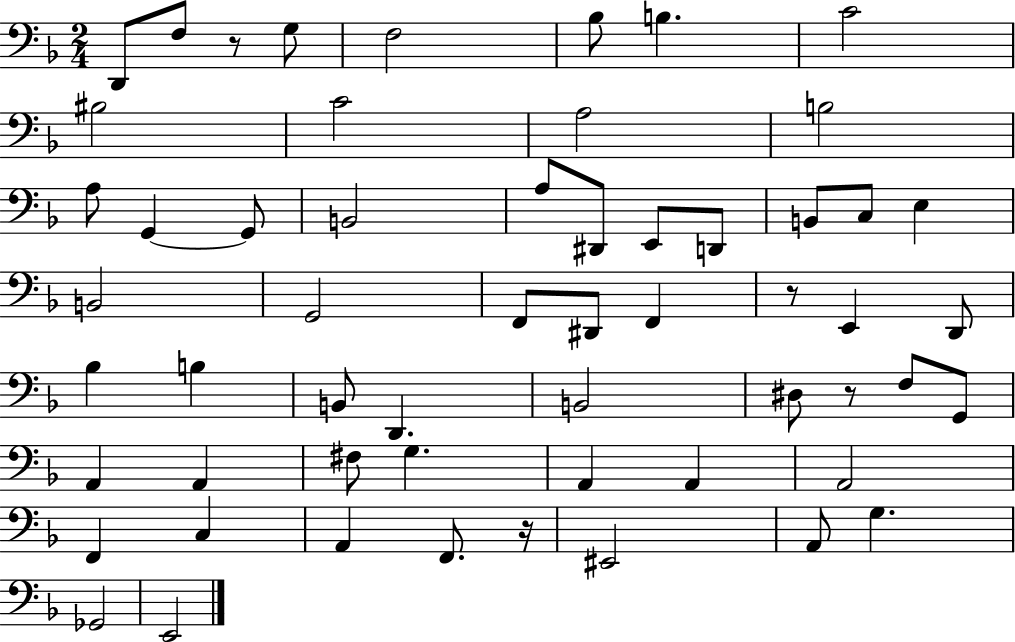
D2/e F3/e R/e G3/e F3/h Bb3/e B3/q. C4/h B#3/h C4/h A3/h B3/h A3/e G2/q G2/e B2/h A3/e D#2/e E2/e D2/e B2/e C3/e E3/q B2/h G2/h F2/e D#2/e F2/q R/e E2/q D2/e Bb3/q B3/q B2/e D2/q. B2/h D#3/e R/e F3/e G2/e A2/q A2/q F#3/e G3/q. A2/q A2/q A2/h F2/q C3/q A2/q F2/e. R/s E#2/h A2/e G3/q. Gb2/h E2/h